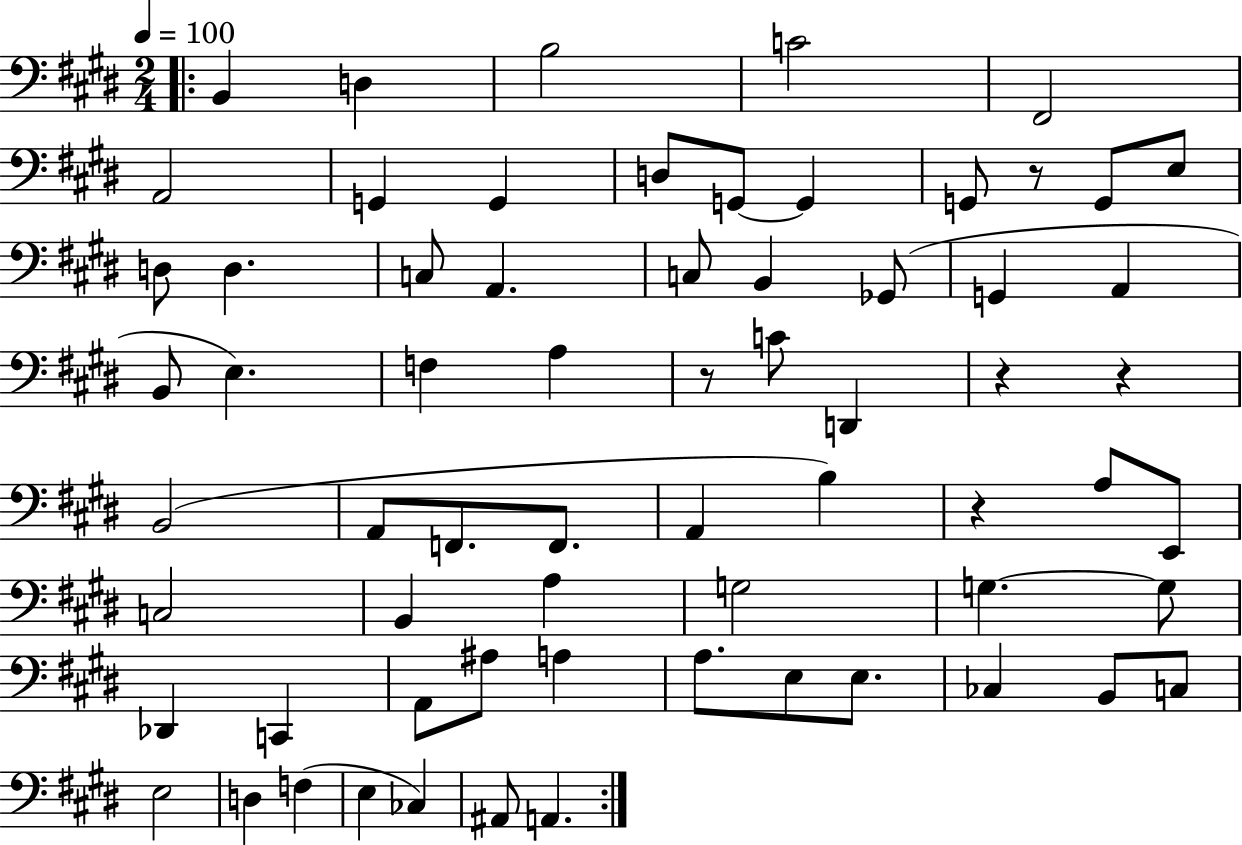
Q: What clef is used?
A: bass